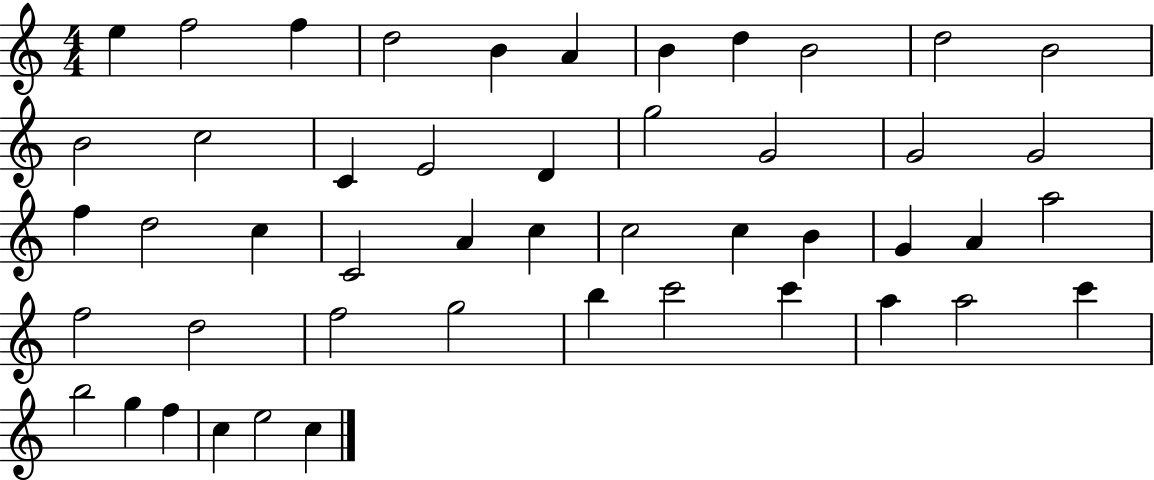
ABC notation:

X:1
T:
M:4/4
L:1/8
K:C
e2 f4 f2 | d4 B2 A2 | B2 d2 B4 | d4 B4 |
B4 c4 | C2 E4 D2 | g4 G4 | G4 G4 |
f2 d4 c2 | C4 A2 c2 | c4 c2 B2 | G2 A2 a4 |
f4 d4 | f4 g4 | b2 c'4 c'2 | a2 a4 c'2 |
b4 g2 f2 | c2 e4 c2 |]